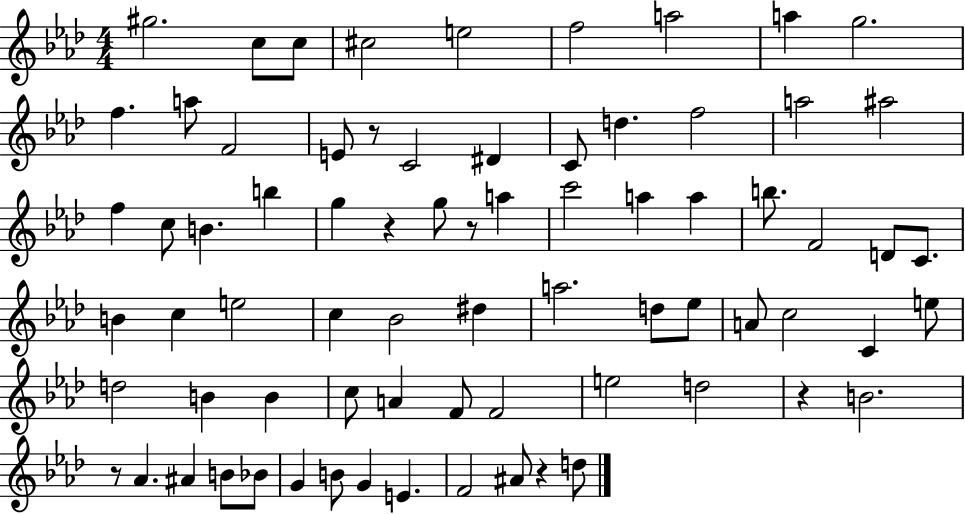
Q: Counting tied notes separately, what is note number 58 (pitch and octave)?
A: Ab4